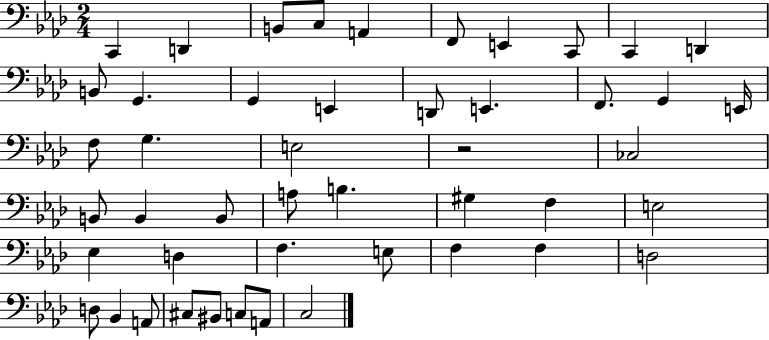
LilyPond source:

{
  \clef bass
  \numericTimeSignature
  \time 2/4
  \key aes \major
  c,4 d,4 | b,8 c8 a,4 | f,8 e,4 c,8 | c,4 d,4 | \break b,8 g,4. | g,4 e,4 | d,8 e,4. | f,8. g,4 e,16 | \break f8 g4. | e2 | r2 | ces2 | \break b,8 b,4 b,8 | a8 b4. | gis4 f4 | e2 | \break ees4 d4 | f4. e8 | f4 f4 | d2 | \break d8 bes,4 a,8 | cis8 bis,8 c8 a,8 | c2 | \bar "|."
}